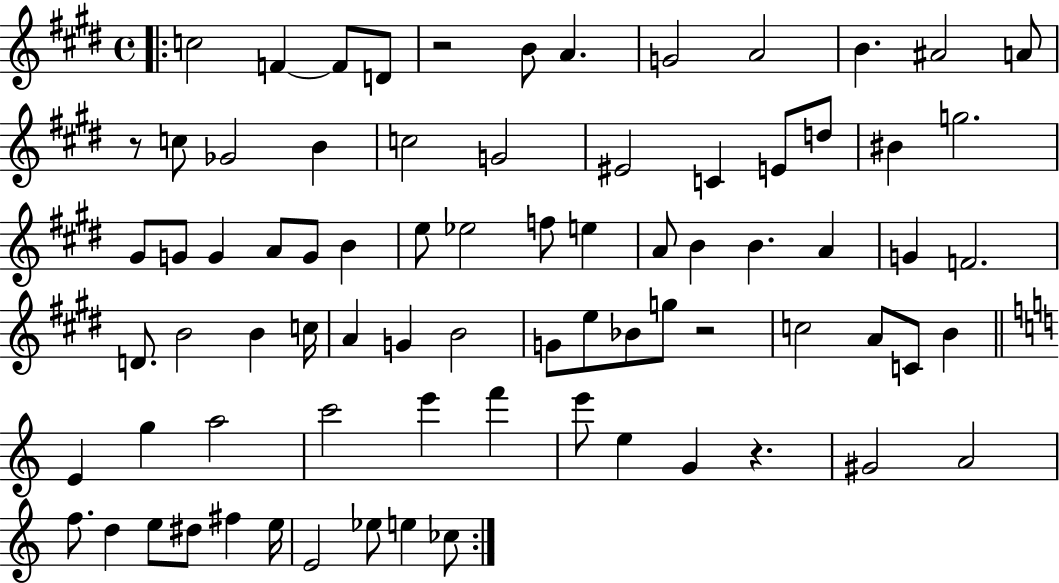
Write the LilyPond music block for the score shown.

{
  \clef treble
  \time 4/4
  \defaultTimeSignature
  \key e \major
  \repeat volta 2 { \bar ".|:" c''2 f'4~ f'8 d'8 | r2 b'8 a'4. | g'2 a'2 | b'4. ais'2 a'8 | \break r8 c''8 ges'2 b'4 | c''2 g'2 | eis'2 c'4 e'8 d''8 | bis'4 g''2. | \break gis'8 g'8 g'4 a'8 g'8 b'4 | e''8 ees''2 f''8 e''4 | a'8 b'4 b'4. a'4 | g'4 f'2. | \break d'8. b'2 b'4 c''16 | a'4 g'4 b'2 | g'8 e''8 bes'8 g''8 r2 | c''2 a'8 c'8 b'4 | \break \bar "||" \break \key c \major e'4 g''4 a''2 | c'''2 e'''4 f'''4 | e'''8 e''4 g'4 r4. | gis'2 a'2 | \break f''8. d''4 e''8 dis''8 fis''4 e''16 | e'2 ees''8 e''4 ces''8 | }
}